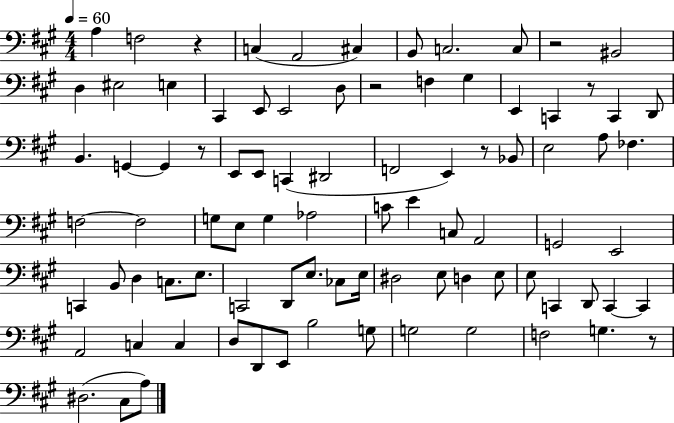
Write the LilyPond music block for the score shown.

{
  \clef bass
  \numericTimeSignature
  \time 4/4
  \key a \major
  \tempo 4 = 60
  a4 f2 r4 | c4( a,2 cis4) | b,8 c2. c8 | r2 bis,2 | \break d4 eis2 e4 | cis,4 e,8 e,2 d8 | r2 f4 gis4 | e,4 c,4 r8 c,4 d,8 | \break b,4. g,4~ g,4 r8 | e,8 e,8 c,4( dis,2 | f,2 e,4) r8 bes,8 | e2 a8 fes4. | \break f2~ f2 | g8 e8 g4 aes2 | c'8 e'4 c8 a,2 | g,2 e,2 | \break c,4 b,8 d4 c8. e8. | c,2 d,8 e8. ces8 e16 | dis2 e8 d4 e8 | e8 c,4 d,8 c,4~ c,4 | \break a,2 c4 c4 | d8 d,8 e,8 b2 g8 | g2 g2 | f2 g4. r8 | \break dis2.( cis8 a8) | \bar "|."
}